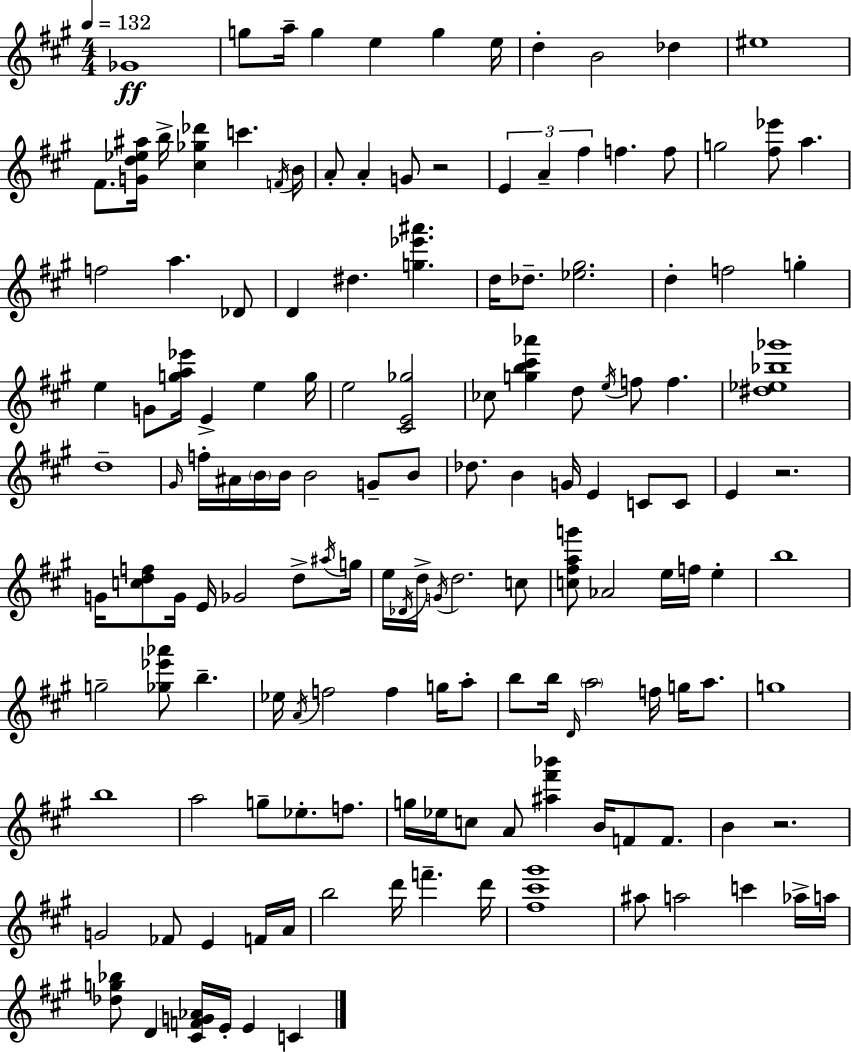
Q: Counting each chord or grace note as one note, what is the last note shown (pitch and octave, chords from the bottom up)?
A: C4